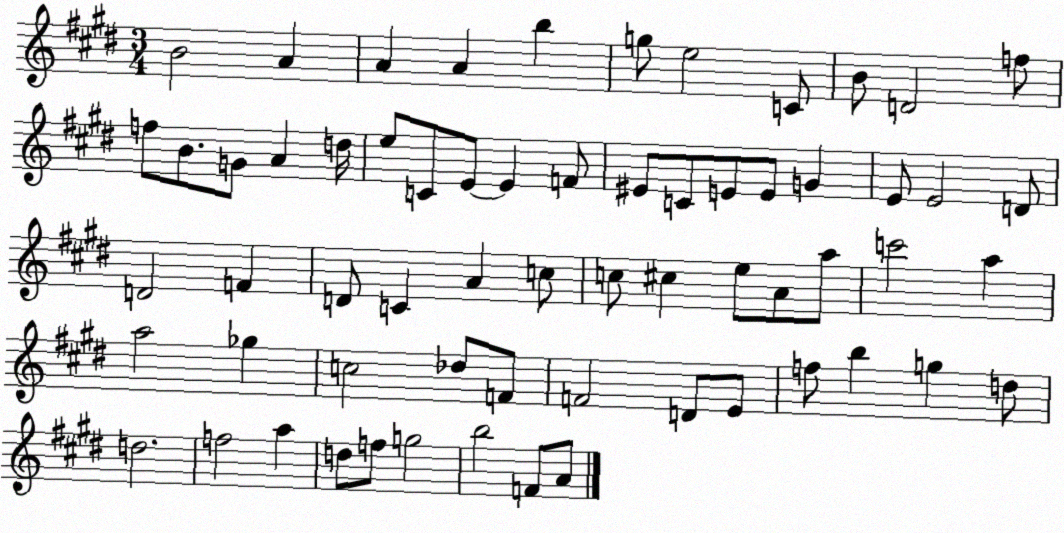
X:1
T:
M:3/4
L:1/8
K:E
B4 A2 | A2 A2 b2 | =g e4 =C | B =D4 =f |
=f B3/2 =G A2 =d/2 | e =C E- E2 =F | ^E =C =E =E =G2 | E E4 =D |
=D4 =F2 | =D =C2 A2 =c | =c ^c2 e A a | =c'4 a2 |
a4 _g2 | =c4 _d =F | =F4 =D E | =f b2 =g2 =d |
=d6 | =f4 a2 | =d =f =g4 | b4 =F A |]